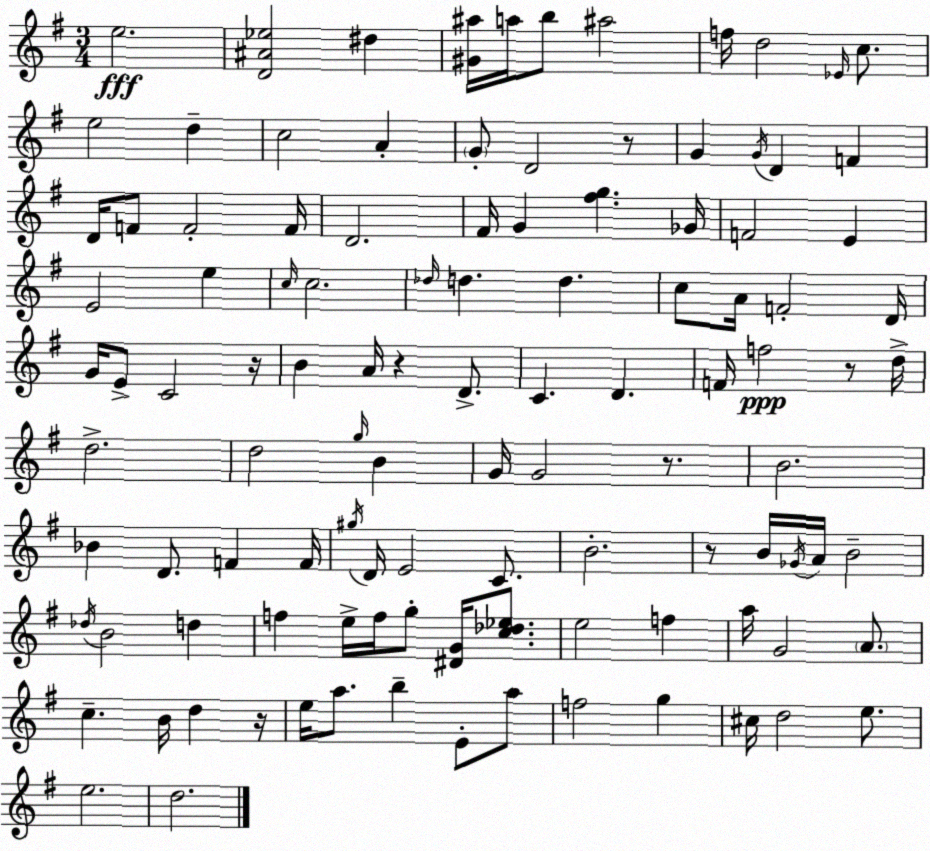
X:1
T:
M:3/4
L:1/8
K:G
!fff!e6 | [D^A_e]4 ^d2 | [^G^a]/2 =a/2 b ^a4 | =f/2 d4 {_E/2} c3/2 |
e4 !tenuto!d2 | c4 .A2 | .G D4 z | G2 {/G/2} D2 =F2 |
D/2 =F .=F4 =F/2 | D6 | F/2 G2 [fg]3 _G/2 | =F4 E2 |
E4 e2 | {c/2} c6 | {_d/2} =d3 =d3 | c A/2 .=F4 D/2 |
G/2 !accent!E C4 z/2 | B2 A/2 z2 !accent!D3/2 | C3 D3 | =F/2 !ppp!=f4 z !accent!d/2 |
!accent!d6 | d4 {g/2} B2 | G/2 G4 z3/2 | B6 |
_B2 D3/2 =F2 =F/2 | {/^g/2} D/2 E4 C3/2 | .B6 | z B/2 {/_G/2} A/2 !tenuto!B4 |
{/_d/2} B4 =d2 | =f2 !accent!e/2 =f/2 .g [^DG]/2 [c_d_e]3/2 | e4 =f2 | a/2 G4 A3/2 |
!tenuto!c3 B/2 d2 z/2 | e/2 a3/2 !tenuto!b2 .E a | =f4 g2 | ^c/2 d4 e3/2 |
e6 | d6 |]